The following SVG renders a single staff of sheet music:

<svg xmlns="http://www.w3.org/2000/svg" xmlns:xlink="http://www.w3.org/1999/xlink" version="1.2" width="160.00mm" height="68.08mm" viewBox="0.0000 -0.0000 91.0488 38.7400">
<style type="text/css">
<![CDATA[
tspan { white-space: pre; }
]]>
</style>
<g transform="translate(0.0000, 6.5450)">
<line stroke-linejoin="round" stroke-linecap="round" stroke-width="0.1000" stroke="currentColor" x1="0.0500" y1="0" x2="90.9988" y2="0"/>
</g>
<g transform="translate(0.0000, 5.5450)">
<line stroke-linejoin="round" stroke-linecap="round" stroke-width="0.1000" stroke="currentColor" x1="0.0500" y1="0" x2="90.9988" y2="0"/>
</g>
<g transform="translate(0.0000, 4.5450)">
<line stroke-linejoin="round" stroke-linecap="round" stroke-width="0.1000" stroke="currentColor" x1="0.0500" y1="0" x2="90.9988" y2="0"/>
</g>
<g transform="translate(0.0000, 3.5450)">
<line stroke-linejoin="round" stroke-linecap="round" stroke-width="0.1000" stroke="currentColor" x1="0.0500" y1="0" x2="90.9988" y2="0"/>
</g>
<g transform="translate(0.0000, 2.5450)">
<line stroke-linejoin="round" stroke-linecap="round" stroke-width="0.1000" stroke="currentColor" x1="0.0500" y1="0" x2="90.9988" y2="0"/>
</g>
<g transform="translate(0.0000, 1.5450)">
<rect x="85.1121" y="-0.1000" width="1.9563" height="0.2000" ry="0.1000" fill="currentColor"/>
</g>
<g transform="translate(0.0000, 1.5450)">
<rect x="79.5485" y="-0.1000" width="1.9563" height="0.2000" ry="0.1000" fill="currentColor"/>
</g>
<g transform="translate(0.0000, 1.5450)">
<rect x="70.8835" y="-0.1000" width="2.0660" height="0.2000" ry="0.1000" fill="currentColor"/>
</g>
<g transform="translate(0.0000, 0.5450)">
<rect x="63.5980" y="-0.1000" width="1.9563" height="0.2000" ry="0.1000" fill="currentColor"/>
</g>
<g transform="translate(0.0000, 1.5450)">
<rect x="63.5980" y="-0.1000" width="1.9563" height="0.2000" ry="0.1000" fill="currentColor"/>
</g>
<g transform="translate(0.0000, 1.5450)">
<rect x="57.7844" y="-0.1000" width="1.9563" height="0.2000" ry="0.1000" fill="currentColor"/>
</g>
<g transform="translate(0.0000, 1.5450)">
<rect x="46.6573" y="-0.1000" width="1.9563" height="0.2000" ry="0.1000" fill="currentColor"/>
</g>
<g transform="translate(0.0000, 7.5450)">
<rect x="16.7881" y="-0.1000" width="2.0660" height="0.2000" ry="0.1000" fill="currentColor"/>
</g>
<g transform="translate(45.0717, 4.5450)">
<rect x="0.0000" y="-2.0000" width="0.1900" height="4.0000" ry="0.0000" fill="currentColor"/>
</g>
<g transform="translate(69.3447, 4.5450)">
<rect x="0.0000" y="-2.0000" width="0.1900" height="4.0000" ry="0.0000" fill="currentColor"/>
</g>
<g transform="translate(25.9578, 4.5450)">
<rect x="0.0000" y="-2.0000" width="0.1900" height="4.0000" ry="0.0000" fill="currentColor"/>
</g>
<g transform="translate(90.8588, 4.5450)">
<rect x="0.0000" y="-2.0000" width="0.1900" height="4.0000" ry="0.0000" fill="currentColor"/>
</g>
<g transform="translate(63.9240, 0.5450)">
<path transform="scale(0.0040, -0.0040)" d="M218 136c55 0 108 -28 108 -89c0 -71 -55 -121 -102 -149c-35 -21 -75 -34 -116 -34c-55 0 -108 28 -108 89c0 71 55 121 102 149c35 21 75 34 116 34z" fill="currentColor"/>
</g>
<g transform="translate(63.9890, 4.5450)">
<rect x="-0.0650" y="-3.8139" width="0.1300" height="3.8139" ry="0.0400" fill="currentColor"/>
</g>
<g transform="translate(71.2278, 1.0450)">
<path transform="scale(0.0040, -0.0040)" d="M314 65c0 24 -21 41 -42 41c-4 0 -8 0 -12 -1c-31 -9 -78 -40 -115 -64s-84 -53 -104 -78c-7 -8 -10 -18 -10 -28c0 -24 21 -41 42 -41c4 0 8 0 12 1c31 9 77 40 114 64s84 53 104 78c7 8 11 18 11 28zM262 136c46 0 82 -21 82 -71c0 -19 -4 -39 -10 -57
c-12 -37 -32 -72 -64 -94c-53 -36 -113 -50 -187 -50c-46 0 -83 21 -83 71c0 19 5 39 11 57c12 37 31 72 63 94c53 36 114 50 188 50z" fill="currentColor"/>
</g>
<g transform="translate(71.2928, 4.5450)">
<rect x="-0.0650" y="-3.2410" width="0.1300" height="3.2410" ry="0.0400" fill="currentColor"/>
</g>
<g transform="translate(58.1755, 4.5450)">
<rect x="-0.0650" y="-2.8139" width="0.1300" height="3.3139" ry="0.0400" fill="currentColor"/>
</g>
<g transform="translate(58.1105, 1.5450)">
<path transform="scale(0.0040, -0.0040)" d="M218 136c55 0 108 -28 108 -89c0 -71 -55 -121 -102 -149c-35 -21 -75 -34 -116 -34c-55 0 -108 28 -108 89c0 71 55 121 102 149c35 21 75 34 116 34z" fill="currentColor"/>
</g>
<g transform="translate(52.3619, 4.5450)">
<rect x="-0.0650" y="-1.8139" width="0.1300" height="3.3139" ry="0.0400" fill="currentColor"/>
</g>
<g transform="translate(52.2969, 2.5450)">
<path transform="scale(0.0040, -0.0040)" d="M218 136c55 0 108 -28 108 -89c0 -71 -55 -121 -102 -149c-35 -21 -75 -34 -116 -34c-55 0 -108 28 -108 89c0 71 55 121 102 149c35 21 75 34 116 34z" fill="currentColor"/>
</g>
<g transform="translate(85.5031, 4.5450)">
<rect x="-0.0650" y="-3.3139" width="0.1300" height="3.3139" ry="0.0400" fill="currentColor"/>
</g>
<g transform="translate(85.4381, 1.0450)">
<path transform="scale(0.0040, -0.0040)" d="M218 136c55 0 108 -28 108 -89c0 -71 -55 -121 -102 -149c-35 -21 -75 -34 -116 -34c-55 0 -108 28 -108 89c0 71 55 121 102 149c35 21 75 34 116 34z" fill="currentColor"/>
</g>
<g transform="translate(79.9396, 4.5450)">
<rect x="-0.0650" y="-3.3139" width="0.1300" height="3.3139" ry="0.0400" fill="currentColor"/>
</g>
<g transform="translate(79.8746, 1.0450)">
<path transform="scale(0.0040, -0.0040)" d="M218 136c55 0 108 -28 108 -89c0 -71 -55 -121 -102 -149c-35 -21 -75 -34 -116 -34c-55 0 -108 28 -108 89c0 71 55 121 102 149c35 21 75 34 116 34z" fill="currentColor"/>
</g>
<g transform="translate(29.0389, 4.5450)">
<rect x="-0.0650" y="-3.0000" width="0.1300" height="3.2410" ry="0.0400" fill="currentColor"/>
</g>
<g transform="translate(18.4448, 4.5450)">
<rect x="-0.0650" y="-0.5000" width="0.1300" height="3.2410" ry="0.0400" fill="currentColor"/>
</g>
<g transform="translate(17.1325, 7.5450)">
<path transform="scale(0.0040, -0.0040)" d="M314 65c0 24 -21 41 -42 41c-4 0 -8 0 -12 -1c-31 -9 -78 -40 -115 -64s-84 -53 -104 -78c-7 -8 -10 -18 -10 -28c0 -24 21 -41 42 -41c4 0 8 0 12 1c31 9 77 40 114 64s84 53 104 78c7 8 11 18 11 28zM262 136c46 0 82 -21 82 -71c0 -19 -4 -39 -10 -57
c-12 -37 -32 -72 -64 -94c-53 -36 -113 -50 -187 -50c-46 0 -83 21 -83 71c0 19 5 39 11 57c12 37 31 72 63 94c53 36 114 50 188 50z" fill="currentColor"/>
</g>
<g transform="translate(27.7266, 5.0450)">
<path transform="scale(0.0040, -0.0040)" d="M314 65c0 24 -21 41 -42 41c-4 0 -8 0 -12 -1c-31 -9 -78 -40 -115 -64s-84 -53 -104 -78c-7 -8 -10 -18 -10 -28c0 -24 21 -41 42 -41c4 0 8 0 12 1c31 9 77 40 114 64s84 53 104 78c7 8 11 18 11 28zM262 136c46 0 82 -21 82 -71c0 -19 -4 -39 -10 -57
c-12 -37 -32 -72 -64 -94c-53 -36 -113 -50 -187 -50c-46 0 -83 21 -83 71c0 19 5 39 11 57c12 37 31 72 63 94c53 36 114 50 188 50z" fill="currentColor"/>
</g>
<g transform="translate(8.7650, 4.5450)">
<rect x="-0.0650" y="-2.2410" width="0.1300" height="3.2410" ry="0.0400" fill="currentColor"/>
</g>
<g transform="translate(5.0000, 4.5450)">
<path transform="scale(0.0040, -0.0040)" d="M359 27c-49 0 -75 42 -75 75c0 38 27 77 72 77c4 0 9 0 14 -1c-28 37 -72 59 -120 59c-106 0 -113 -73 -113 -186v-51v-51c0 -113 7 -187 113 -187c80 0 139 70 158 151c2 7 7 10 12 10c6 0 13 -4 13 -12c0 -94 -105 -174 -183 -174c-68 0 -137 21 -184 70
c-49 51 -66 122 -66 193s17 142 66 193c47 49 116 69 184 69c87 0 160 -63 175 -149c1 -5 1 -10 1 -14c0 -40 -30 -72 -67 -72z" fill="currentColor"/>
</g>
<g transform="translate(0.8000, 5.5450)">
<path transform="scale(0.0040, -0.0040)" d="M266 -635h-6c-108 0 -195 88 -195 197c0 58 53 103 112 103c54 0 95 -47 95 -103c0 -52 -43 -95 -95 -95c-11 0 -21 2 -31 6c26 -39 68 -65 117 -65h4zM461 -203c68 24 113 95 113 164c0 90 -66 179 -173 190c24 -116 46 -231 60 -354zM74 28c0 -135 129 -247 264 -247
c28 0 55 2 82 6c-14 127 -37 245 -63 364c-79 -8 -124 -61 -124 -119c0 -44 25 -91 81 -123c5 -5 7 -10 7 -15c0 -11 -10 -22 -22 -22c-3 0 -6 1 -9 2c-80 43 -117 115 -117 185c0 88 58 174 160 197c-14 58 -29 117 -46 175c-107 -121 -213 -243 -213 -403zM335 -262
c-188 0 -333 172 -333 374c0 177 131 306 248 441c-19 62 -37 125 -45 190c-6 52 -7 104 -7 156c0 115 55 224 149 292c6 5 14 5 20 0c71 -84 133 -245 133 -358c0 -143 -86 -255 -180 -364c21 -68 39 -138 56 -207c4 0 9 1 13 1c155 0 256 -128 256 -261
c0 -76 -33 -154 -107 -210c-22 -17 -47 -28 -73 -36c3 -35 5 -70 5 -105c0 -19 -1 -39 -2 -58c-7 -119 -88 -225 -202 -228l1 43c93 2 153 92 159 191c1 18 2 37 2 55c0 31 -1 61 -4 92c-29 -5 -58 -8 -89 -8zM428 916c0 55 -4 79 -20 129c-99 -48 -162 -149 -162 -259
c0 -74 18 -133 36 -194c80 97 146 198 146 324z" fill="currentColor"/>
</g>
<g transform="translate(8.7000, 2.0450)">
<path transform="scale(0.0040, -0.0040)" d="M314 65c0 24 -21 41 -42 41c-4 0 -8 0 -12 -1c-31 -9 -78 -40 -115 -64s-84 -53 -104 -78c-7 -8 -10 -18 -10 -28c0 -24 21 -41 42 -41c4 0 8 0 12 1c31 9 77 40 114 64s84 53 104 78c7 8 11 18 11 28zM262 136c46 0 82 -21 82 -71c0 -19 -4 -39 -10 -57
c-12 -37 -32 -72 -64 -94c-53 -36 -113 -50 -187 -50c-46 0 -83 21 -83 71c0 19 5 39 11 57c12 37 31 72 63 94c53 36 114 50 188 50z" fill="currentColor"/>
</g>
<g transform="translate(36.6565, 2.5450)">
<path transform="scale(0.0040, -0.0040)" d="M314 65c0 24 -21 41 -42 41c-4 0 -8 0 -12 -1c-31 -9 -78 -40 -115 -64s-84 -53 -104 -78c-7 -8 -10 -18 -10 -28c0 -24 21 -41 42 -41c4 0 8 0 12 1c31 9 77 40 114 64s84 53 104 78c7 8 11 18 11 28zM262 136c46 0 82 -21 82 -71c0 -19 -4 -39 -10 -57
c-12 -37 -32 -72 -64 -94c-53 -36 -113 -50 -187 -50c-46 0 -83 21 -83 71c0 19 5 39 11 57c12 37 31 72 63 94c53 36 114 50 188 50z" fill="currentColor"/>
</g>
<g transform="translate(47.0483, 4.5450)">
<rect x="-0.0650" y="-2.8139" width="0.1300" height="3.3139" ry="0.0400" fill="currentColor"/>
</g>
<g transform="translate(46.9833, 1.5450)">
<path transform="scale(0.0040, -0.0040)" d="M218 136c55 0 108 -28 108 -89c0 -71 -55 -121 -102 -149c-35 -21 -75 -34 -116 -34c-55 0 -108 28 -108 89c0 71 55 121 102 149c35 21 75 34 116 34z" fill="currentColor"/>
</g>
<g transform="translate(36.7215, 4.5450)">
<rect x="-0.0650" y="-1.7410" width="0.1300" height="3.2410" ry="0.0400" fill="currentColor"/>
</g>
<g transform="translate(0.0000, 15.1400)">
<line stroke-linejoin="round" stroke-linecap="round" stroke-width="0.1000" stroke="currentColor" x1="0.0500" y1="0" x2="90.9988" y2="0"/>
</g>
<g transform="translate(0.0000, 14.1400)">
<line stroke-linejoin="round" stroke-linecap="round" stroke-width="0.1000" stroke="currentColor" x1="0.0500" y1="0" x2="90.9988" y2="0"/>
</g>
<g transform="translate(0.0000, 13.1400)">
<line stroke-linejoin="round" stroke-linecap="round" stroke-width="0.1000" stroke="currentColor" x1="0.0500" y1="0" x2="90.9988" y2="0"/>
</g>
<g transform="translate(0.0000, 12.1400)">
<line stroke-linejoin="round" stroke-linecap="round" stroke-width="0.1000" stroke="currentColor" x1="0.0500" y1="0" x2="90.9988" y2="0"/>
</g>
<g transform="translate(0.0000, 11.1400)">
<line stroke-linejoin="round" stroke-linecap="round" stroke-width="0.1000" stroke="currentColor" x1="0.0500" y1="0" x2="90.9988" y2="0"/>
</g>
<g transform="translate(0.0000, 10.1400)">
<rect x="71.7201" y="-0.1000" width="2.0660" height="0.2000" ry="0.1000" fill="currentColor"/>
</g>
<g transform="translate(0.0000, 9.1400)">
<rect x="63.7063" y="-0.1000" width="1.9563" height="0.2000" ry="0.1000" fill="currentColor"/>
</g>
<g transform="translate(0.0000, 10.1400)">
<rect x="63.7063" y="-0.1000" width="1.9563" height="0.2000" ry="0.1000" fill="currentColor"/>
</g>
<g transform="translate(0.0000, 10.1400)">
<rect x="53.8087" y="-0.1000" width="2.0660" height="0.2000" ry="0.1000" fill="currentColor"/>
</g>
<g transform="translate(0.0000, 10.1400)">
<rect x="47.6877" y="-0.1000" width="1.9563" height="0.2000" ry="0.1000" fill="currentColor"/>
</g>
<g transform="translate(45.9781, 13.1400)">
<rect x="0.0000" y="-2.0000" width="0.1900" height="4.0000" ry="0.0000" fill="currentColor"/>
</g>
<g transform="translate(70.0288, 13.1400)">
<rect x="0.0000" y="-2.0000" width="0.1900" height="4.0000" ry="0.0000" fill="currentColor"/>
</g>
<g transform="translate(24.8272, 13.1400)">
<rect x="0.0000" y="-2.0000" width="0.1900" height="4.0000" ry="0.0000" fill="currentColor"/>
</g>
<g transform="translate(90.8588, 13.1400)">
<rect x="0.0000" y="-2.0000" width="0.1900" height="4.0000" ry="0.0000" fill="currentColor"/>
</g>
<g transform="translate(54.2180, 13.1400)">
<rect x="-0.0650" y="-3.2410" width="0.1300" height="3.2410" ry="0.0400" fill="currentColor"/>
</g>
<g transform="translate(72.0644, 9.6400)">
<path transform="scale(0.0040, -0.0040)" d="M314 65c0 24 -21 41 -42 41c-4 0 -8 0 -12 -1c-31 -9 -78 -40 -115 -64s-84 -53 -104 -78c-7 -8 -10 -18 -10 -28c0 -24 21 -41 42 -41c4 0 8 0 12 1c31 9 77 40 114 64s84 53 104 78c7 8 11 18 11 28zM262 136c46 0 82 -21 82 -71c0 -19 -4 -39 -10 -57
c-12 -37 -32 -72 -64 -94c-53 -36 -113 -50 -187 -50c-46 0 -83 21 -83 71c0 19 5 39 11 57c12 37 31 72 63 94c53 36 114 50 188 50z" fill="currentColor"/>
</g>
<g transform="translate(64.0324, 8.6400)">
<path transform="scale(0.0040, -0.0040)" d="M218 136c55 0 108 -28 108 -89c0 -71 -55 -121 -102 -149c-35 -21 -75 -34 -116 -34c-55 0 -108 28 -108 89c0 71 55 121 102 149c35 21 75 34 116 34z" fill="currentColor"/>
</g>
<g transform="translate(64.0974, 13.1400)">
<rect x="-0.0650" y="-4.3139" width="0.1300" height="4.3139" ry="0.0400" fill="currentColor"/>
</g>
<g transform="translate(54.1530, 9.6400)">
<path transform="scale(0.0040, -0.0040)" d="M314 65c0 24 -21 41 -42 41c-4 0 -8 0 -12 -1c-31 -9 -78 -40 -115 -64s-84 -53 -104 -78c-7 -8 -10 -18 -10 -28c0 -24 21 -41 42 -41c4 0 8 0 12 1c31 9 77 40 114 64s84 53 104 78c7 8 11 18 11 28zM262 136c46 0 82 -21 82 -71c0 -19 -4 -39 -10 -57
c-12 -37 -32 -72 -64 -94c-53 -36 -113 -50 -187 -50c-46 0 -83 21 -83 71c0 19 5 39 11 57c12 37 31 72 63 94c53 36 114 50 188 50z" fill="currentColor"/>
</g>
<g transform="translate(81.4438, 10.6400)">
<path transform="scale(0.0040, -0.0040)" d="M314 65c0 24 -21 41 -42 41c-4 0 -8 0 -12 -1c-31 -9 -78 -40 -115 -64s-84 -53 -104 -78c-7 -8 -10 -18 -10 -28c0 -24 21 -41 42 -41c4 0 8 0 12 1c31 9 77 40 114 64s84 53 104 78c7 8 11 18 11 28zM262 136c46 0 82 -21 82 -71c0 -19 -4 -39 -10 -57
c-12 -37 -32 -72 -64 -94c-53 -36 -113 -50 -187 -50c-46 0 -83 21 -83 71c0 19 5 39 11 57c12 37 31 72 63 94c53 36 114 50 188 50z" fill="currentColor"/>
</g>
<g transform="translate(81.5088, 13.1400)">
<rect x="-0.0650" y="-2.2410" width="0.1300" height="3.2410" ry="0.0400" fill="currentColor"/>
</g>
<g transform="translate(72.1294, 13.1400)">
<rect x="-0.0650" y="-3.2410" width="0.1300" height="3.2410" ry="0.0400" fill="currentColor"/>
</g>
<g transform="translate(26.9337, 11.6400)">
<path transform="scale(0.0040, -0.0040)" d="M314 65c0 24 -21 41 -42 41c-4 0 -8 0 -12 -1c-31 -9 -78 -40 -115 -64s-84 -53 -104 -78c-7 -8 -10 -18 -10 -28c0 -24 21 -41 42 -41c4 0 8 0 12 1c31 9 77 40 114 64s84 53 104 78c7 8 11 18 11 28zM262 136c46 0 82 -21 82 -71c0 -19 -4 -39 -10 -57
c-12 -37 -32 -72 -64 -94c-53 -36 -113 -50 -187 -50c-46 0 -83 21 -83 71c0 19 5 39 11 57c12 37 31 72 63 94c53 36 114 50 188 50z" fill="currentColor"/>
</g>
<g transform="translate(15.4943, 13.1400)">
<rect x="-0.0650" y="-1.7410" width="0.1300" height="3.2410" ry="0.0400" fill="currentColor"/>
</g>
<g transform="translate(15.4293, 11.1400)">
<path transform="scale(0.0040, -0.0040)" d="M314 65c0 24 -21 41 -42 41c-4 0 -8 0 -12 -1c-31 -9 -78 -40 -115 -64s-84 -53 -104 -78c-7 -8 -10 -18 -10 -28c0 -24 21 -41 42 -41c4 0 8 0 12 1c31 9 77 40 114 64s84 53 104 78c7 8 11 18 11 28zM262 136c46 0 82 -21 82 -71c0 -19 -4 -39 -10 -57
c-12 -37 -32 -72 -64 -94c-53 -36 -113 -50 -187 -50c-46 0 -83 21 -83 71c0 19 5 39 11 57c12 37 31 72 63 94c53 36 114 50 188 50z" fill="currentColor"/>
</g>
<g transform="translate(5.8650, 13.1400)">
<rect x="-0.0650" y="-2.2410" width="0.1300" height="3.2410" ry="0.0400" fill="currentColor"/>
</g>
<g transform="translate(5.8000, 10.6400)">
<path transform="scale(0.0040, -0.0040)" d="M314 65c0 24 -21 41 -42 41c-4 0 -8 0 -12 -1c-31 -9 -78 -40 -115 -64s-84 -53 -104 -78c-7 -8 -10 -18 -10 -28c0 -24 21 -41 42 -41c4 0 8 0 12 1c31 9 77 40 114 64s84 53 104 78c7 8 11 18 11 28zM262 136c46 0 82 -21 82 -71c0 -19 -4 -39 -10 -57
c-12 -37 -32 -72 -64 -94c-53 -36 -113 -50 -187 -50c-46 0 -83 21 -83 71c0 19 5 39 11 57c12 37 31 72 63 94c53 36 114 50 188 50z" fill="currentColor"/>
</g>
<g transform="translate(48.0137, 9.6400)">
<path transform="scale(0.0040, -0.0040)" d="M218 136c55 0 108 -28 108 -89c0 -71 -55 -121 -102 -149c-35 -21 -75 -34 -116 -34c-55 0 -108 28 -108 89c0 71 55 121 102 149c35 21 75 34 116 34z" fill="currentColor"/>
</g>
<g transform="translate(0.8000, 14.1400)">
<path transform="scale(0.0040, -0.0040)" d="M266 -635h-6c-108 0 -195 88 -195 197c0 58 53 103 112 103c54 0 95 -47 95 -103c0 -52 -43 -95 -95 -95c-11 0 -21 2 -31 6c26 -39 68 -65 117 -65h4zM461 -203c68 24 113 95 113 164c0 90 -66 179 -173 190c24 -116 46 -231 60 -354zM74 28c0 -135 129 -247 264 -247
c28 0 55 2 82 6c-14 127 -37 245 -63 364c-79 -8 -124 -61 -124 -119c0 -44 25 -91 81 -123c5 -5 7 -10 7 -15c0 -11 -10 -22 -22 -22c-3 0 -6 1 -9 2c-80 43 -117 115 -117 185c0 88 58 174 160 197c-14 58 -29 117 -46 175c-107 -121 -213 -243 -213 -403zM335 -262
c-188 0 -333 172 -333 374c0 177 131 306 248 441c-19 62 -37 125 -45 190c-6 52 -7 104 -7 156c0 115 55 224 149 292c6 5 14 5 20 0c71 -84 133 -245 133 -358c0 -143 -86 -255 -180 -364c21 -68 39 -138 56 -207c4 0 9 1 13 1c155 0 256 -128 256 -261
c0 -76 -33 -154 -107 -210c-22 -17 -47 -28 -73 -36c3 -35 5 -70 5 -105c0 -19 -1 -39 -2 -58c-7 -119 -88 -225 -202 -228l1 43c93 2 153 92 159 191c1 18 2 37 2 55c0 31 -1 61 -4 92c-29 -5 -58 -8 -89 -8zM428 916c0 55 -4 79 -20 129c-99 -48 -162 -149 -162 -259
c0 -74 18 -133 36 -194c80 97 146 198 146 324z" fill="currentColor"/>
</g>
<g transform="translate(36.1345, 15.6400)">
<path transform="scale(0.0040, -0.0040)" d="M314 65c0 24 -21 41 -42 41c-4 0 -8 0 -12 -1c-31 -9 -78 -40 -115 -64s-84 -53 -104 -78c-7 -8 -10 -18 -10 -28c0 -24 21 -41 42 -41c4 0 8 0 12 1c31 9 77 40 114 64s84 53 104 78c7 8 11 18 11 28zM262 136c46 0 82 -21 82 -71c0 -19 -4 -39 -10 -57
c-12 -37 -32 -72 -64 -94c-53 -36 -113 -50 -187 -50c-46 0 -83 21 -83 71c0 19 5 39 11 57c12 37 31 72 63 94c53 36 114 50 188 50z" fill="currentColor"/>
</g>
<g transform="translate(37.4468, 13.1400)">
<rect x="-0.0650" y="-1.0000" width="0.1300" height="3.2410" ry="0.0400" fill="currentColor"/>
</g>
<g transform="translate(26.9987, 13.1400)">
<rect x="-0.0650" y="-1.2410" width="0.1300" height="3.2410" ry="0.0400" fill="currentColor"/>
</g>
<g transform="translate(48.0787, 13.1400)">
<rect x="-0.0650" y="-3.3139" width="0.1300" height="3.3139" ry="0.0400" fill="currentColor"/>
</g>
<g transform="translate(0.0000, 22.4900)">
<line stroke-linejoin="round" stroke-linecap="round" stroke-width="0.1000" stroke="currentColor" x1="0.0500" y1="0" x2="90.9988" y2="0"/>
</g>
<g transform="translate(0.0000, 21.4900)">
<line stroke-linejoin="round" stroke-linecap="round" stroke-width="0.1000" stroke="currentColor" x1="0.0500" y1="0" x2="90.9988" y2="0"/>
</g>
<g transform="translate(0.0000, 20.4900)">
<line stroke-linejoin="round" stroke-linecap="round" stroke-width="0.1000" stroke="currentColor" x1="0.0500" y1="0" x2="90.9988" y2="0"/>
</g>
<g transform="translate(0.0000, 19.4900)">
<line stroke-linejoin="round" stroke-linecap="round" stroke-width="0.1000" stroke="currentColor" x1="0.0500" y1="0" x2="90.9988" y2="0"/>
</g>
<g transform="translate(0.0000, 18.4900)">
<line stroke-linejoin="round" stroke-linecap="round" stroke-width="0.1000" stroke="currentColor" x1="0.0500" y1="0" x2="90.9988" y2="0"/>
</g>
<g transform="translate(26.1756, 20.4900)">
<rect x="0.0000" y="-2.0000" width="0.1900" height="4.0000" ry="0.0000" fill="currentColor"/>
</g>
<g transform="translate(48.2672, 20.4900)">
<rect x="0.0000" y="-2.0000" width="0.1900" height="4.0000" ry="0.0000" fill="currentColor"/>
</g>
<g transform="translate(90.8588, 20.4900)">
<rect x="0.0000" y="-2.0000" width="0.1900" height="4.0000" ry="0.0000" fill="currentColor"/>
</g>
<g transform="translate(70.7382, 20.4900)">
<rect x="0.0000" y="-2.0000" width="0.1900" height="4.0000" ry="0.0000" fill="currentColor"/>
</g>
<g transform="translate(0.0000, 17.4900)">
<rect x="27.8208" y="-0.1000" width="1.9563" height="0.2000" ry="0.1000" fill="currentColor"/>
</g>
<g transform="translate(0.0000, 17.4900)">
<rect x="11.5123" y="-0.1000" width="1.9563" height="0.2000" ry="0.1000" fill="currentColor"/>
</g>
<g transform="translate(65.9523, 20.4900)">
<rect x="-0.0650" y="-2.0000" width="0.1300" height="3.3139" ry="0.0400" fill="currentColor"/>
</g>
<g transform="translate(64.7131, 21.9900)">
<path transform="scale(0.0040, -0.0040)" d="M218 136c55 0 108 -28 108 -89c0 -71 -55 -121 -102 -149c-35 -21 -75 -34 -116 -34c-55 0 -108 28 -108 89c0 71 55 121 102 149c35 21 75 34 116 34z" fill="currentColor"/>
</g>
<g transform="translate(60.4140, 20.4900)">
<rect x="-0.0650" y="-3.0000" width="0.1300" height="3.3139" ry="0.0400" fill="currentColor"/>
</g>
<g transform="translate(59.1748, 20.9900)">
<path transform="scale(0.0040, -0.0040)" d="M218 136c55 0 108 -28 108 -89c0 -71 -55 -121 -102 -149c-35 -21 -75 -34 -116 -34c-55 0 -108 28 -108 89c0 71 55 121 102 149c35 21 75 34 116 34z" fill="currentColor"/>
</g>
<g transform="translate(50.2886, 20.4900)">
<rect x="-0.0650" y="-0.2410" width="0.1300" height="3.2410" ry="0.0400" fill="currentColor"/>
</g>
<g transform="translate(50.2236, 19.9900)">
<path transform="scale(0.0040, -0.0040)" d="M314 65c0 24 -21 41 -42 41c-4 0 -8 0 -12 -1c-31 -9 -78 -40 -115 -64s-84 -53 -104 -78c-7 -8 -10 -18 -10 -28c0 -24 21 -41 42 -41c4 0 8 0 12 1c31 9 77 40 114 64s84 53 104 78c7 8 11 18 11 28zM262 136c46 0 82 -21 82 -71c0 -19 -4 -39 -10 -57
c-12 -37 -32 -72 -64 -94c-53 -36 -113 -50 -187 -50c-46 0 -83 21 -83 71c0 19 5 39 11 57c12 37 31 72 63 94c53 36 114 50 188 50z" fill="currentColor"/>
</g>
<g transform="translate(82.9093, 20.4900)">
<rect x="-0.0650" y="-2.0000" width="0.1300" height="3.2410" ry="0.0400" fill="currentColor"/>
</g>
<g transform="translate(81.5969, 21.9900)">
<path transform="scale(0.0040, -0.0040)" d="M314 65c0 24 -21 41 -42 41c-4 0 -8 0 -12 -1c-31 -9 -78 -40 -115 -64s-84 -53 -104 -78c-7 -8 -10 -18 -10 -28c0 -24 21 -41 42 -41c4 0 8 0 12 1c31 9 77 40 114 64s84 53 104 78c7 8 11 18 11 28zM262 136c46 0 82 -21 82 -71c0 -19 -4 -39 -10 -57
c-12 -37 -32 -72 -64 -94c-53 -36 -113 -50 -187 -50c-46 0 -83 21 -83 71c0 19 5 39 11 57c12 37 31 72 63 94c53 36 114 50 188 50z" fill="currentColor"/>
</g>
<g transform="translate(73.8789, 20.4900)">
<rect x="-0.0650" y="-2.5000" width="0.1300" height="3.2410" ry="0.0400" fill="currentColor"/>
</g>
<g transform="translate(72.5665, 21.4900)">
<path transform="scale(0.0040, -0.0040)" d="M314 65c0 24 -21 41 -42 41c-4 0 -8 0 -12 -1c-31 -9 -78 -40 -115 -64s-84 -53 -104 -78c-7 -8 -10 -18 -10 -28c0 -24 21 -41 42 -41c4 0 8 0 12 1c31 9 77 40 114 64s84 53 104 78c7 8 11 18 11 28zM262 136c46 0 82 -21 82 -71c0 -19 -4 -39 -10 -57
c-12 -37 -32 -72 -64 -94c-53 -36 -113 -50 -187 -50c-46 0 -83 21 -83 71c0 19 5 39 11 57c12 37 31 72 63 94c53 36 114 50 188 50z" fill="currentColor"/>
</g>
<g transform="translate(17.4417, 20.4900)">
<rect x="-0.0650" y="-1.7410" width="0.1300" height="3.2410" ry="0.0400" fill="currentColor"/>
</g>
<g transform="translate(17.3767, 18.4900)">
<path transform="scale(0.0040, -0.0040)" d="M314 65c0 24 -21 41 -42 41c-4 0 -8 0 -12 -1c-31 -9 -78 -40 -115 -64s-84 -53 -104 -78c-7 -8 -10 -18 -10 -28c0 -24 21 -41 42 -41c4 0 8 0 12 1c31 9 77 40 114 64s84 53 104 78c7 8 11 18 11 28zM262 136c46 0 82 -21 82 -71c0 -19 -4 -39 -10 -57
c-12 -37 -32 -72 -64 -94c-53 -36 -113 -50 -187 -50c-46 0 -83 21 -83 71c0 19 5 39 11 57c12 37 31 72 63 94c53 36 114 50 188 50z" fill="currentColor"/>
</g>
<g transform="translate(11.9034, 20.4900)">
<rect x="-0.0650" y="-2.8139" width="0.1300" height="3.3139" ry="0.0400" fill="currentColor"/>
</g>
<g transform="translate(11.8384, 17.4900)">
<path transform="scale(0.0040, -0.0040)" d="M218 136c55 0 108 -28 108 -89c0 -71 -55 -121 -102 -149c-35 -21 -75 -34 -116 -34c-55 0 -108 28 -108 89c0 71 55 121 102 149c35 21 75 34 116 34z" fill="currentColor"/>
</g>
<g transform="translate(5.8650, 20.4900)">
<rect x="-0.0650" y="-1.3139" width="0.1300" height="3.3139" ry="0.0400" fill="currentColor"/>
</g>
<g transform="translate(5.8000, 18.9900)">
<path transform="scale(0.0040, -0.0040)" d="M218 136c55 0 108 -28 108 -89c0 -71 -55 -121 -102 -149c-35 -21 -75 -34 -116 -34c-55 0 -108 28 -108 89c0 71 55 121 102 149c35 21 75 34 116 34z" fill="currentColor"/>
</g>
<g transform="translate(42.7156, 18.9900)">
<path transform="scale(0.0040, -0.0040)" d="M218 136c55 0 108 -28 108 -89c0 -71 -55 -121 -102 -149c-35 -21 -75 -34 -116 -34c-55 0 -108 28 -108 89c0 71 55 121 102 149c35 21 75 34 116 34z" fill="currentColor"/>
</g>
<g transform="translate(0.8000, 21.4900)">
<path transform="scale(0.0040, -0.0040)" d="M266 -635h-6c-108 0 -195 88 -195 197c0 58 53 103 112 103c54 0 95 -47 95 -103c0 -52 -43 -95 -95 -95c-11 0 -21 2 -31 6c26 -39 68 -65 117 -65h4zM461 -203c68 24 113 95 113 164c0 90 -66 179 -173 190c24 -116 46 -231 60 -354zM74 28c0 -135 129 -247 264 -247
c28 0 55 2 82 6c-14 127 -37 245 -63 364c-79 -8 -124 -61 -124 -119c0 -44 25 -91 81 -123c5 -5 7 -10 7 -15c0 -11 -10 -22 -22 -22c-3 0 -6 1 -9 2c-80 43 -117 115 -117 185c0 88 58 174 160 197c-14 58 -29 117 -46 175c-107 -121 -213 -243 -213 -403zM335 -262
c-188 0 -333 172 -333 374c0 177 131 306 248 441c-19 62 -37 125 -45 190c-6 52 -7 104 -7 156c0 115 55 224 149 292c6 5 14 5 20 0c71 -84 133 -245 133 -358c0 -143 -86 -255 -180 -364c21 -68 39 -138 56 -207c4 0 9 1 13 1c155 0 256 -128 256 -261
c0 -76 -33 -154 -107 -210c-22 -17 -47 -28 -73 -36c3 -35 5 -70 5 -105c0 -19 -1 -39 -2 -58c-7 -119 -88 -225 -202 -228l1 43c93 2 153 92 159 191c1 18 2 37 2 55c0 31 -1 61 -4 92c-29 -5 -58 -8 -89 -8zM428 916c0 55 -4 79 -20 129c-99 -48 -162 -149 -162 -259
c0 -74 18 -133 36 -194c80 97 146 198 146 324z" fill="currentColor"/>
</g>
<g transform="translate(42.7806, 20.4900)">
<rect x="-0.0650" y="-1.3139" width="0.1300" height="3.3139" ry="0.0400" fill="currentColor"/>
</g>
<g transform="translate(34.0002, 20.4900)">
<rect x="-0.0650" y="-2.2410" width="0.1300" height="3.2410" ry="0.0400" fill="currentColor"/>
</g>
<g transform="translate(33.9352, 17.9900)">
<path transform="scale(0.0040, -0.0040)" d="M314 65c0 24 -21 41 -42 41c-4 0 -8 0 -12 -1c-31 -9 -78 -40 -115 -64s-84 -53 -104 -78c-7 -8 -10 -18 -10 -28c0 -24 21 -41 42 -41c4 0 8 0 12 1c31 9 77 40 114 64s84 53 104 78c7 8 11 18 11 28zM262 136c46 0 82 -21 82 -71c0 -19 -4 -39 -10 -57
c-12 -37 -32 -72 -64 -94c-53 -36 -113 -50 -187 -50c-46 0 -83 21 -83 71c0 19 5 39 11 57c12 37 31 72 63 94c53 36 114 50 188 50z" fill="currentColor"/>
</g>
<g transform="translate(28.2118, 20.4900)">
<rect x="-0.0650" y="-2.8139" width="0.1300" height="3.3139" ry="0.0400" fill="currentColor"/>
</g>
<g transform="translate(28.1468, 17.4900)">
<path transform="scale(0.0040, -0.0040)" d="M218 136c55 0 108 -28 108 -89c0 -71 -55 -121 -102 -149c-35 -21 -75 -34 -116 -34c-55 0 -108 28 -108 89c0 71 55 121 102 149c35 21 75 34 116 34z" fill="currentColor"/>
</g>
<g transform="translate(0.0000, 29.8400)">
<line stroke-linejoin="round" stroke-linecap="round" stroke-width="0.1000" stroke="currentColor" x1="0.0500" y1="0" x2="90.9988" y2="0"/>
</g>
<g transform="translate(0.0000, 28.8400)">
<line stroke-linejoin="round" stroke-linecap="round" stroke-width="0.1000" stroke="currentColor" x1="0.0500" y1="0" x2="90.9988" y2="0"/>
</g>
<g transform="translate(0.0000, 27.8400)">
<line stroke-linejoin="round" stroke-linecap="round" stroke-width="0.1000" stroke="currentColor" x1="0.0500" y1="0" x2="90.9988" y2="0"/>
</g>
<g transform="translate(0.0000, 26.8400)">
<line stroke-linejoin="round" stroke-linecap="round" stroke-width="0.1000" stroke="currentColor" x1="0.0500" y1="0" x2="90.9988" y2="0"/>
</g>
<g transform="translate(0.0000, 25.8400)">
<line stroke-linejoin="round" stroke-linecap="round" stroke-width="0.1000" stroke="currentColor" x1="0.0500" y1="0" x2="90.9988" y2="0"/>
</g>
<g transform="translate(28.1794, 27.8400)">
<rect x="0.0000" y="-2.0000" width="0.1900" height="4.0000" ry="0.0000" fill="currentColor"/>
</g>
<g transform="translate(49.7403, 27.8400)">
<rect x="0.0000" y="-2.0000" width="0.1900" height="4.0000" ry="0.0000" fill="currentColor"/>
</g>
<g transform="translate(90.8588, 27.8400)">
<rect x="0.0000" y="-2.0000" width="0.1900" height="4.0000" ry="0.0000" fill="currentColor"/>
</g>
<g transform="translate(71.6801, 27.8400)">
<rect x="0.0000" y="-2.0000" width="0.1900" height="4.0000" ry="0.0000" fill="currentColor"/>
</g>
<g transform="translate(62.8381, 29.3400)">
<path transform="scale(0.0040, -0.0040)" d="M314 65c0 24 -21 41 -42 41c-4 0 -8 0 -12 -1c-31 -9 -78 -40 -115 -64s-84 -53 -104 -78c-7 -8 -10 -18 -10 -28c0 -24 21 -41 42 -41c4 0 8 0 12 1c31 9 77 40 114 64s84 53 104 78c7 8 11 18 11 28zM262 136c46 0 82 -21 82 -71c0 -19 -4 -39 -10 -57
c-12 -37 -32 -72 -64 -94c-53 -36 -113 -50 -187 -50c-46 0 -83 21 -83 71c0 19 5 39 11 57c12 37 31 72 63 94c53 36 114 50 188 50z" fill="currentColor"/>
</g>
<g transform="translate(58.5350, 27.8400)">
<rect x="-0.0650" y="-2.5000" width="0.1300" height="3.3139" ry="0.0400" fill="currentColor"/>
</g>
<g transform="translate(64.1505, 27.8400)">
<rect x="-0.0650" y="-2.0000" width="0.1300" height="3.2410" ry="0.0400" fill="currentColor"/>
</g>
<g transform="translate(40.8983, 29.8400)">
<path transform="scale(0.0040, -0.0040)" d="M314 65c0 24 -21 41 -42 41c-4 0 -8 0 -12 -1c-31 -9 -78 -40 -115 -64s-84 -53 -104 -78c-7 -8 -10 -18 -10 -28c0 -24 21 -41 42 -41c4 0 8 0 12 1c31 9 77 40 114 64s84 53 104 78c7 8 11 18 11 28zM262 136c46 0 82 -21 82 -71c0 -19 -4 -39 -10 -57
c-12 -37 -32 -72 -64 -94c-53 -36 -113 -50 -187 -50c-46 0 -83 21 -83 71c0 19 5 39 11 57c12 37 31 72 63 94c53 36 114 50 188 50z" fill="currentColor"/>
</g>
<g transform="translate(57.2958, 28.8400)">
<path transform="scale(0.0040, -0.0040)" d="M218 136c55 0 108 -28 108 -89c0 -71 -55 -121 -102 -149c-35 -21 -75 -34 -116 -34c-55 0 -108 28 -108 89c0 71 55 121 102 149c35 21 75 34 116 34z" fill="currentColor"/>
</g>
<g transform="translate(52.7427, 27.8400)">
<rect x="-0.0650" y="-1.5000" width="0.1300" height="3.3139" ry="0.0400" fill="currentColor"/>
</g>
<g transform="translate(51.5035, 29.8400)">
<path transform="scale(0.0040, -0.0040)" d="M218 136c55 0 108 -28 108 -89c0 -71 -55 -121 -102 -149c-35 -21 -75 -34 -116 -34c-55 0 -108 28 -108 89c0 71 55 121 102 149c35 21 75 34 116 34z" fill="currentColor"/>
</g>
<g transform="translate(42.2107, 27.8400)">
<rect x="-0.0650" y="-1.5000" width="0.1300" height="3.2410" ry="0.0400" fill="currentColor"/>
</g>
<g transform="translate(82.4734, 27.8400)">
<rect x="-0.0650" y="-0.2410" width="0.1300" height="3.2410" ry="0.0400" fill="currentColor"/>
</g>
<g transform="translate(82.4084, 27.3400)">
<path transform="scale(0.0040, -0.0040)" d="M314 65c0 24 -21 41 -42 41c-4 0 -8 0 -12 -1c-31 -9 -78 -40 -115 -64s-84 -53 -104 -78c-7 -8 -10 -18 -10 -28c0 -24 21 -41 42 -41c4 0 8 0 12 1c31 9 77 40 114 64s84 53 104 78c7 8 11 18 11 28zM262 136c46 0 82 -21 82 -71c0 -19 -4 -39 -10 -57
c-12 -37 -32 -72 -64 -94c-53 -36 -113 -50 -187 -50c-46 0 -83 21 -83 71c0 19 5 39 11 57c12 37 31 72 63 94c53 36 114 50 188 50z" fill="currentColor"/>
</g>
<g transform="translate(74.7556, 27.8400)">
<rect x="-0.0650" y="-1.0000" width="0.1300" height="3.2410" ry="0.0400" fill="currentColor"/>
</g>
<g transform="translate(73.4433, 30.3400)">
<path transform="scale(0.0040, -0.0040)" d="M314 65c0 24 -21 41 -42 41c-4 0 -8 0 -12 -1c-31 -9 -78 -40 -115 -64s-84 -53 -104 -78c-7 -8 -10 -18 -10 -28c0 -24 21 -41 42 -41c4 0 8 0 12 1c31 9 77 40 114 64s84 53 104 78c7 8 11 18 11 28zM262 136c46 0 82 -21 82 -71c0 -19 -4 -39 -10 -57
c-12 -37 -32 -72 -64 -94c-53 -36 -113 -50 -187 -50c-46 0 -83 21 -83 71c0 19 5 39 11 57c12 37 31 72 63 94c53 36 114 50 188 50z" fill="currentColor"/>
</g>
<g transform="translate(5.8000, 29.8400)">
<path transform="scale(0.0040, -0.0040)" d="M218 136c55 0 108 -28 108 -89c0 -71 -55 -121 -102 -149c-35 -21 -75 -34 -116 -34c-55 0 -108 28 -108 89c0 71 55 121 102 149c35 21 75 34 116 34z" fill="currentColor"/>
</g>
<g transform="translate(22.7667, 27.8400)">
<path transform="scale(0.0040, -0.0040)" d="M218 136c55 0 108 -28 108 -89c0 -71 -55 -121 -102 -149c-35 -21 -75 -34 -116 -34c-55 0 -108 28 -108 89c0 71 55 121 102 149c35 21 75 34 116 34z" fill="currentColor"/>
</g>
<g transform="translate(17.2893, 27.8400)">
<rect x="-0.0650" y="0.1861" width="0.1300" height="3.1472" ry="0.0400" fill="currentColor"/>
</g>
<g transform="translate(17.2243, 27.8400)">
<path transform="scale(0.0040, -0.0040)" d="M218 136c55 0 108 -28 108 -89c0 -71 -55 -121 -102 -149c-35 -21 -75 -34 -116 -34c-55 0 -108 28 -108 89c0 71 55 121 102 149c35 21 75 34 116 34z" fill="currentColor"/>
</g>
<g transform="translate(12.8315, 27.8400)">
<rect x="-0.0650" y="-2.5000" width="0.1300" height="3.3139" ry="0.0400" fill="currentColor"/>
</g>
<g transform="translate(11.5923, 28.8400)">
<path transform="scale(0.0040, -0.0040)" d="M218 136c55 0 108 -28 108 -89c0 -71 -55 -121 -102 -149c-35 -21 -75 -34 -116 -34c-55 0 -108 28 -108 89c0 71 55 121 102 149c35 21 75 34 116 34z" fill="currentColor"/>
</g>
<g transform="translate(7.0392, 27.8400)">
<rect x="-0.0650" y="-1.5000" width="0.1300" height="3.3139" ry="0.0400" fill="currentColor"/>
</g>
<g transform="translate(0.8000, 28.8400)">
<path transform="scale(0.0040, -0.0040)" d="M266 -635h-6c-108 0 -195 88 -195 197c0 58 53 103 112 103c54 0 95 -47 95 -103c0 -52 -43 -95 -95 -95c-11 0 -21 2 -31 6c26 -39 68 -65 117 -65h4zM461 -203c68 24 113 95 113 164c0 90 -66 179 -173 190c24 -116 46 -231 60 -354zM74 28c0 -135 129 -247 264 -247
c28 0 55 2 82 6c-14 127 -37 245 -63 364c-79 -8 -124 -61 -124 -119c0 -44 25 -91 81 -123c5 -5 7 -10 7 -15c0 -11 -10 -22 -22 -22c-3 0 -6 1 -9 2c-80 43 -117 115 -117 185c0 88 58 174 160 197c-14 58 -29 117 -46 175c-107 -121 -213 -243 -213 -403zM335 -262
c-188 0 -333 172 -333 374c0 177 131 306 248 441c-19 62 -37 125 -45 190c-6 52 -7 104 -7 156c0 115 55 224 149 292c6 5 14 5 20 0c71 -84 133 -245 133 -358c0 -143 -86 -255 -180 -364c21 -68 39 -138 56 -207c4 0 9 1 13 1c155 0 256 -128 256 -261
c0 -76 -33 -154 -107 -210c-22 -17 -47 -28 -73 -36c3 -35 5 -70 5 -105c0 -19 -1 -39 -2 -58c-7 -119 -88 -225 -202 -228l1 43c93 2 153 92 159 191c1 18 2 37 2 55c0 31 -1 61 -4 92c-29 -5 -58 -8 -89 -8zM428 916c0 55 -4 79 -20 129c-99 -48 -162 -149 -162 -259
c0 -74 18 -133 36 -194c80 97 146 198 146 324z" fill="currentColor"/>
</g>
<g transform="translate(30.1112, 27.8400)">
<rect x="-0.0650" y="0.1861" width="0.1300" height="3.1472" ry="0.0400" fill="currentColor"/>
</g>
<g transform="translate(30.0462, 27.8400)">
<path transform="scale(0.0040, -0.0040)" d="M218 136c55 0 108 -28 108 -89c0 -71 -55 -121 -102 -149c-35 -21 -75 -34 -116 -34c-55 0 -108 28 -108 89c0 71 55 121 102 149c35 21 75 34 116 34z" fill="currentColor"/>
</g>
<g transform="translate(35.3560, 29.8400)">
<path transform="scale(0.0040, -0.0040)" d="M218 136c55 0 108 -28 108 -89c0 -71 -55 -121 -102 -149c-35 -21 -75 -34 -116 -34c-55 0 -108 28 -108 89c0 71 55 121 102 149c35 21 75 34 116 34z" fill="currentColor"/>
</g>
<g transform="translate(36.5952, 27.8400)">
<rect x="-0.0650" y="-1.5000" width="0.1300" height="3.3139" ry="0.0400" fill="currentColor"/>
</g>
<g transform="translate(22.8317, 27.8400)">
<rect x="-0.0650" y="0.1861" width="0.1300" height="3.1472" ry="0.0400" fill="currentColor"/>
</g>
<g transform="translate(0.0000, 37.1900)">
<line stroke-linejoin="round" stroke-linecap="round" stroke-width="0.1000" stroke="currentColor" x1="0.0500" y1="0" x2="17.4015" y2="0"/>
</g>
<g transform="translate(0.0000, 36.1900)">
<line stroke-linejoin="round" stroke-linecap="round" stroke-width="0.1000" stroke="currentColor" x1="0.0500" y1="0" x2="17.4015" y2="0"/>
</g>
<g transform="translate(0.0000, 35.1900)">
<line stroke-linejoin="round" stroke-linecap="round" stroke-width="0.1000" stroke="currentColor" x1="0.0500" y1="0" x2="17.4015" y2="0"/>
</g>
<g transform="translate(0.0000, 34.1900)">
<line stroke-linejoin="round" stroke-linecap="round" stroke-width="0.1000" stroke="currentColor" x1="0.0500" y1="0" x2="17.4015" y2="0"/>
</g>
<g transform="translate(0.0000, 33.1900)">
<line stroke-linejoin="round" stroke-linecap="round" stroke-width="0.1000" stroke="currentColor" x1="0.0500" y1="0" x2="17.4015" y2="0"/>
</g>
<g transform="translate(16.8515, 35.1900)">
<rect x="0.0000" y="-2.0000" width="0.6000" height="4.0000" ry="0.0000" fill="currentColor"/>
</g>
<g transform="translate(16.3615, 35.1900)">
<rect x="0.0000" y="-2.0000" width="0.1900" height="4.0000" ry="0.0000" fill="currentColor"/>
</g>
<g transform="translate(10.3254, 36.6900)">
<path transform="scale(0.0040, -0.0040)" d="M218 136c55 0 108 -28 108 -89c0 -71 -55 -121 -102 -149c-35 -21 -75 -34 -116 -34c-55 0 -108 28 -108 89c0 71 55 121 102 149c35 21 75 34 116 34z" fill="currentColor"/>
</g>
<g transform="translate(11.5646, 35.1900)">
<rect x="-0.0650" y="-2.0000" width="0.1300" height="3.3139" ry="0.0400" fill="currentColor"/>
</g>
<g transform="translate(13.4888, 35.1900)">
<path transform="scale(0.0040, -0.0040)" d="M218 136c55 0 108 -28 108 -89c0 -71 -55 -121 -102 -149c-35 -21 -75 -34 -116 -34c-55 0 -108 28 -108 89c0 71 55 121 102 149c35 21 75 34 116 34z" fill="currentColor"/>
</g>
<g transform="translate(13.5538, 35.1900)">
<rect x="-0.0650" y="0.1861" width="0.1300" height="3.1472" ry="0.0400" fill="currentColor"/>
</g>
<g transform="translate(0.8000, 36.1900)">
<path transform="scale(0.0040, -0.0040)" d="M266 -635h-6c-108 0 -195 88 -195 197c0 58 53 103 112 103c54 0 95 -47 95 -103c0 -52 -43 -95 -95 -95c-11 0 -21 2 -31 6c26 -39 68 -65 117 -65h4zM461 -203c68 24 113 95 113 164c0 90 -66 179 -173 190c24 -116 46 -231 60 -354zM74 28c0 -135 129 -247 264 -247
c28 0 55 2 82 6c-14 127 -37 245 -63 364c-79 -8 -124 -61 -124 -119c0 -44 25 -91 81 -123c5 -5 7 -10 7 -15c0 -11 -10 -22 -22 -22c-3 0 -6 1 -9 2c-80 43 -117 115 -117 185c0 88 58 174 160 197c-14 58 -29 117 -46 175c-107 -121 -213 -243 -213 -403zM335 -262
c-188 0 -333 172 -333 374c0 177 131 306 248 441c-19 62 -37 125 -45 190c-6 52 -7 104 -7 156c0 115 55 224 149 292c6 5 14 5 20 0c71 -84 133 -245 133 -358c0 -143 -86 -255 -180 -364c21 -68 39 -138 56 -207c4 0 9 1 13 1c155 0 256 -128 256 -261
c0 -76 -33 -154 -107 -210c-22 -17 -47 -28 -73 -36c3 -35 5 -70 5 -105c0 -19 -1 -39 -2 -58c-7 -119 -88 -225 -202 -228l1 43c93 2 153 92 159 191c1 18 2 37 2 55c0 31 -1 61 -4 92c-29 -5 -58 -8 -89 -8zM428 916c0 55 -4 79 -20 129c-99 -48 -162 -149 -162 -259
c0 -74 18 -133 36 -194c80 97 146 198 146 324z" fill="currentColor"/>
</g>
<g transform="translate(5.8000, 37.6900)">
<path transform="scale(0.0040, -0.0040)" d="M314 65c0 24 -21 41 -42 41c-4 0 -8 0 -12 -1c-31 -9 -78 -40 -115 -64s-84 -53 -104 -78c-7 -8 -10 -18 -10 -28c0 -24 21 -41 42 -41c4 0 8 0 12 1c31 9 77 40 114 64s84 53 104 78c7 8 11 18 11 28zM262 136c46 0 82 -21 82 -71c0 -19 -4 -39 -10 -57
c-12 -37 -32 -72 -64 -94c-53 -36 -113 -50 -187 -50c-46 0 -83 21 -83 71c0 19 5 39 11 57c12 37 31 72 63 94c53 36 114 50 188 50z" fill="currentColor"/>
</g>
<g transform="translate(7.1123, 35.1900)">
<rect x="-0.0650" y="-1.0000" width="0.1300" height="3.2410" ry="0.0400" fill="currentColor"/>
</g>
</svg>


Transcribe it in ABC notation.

X:1
T:
M:C
L:1/8
K:C
g4 C4 | A4 f4 | a2 f2 a2 c'2 | b4 b2 b2 |
g4 f4 | e4 D4 | b2 b4 d'2 | b4 g4 |
e2 a2 f4 | a2 g4 e2 | c4 A2 F2 | G4 F4 |
E2 G2 B2 B2 | B2 E2 E4 | E2 G2 F4 | D4 c4 |
D4 F2 B2 |]